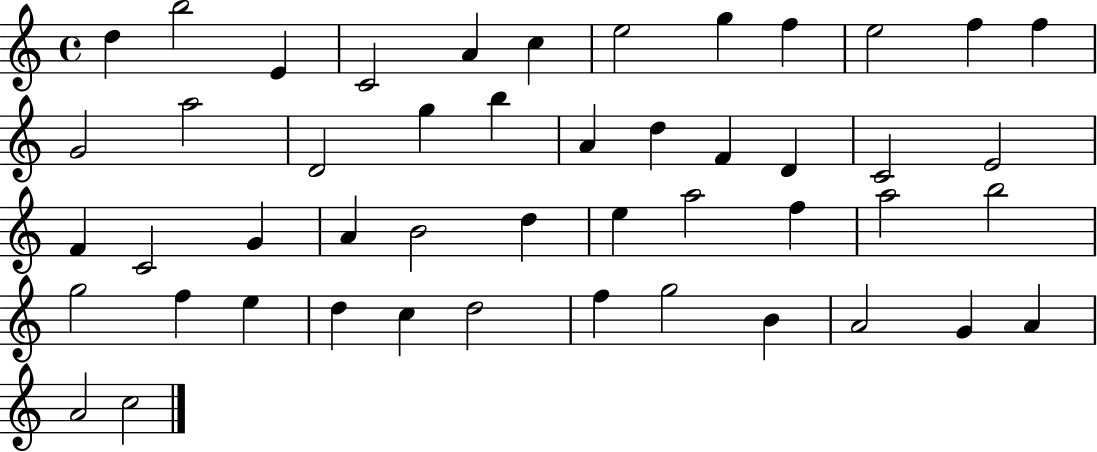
D5/q B5/h E4/q C4/h A4/q C5/q E5/h G5/q F5/q E5/h F5/q F5/q G4/h A5/h D4/h G5/q B5/q A4/q D5/q F4/q D4/q C4/h E4/h F4/q C4/h G4/q A4/q B4/h D5/q E5/q A5/h F5/q A5/h B5/h G5/h F5/q E5/q D5/q C5/q D5/h F5/q G5/h B4/q A4/h G4/q A4/q A4/h C5/h